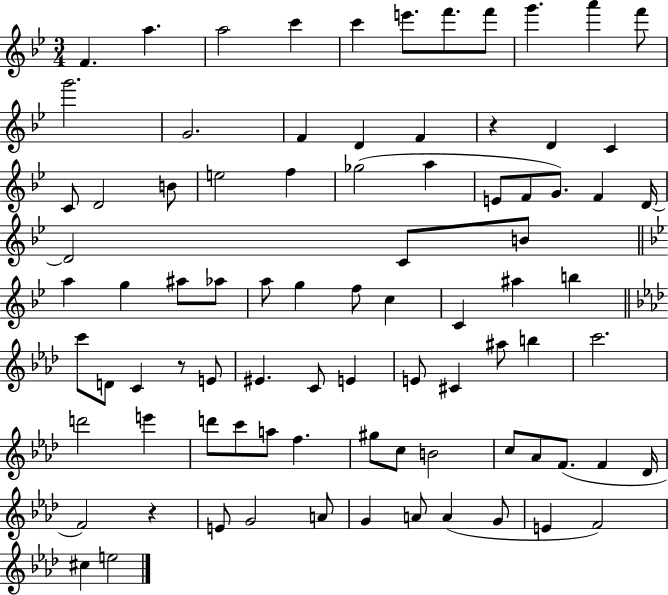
{
  \clef treble
  \numericTimeSignature
  \time 3/4
  \key bes \major
  f'4. a''4. | a''2 c'''4 | c'''4 e'''8. f'''8. f'''8 | g'''4. a'''4 f'''8 | \break g'''2. | g'2. | f'4 d'4 f'4 | r4 d'4 c'4 | \break c'8 d'2 b'8 | e''2 f''4 | ges''2( a''4 | e'8 f'8 g'8.) f'4 d'16~ | \break d'2 c'8 b'8 | \bar "||" \break \key bes \major a''4 g''4 ais''8 aes''8 | a''8 g''4 f''8 c''4 | c'4 ais''4 b''4 | \bar "||" \break \key f \minor c'''8 d'8 c'4 r8 e'8 | eis'4. c'8 e'4 | e'8 cis'4 ais''8 b''4 | c'''2. | \break d'''2 e'''4 | d'''8 c'''8 a''8 f''4. | gis''8 c''8 b'2 | c''8 aes'8 f'8.( f'4 des'16 | \break f'2) r4 | e'8 g'2 a'8 | g'4 a'8 a'4( g'8 | e'4 f'2) | \break cis''4 e''2 | \bar "|."
}